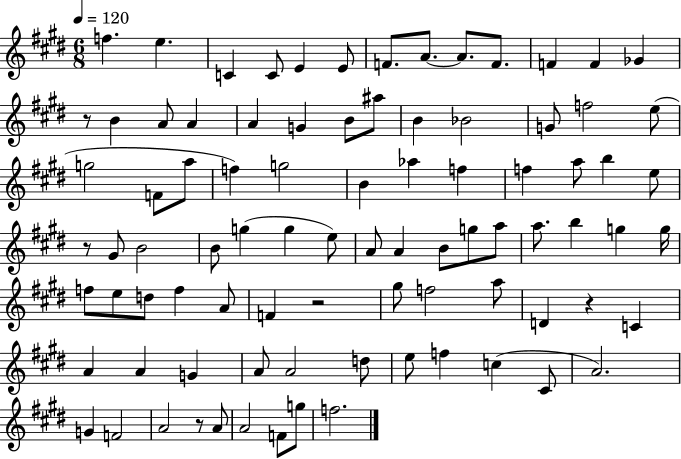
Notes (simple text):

F5/q. E5/q. C4/q C4/e E4/q E4/e F4/e. A4/e. A4/e. F4/e. F4/q F4/q Gb4/q R/e B4/q A4/e A4/q A4/q G4/q B4/e A#5/e B4/q Bb4/h G4/e F5/h E5/e G5/h F4/e A5/e F5/q G5/h B4/q Ab5/q F5/q F5/q A5/e B5/q E5/e R/e G#4/e B4/h B4/e G5/q G5/q E5/e A4/e A4/q B4/e G5/e A5/e A5/e. B5/q G5/q G5/s F5/e E5/e D5/e F5/q A4/e F4/q R/h G#5/e F5/h A5/e D4/q R/q C4/q A4/q A4/q G4/q A4/e A4/h D5/e E5/e F5/q C5/q C#4/e A4/h. G4/q F4/h A4/h R/e A4/e A4/h F4/e G5/e F5/h.